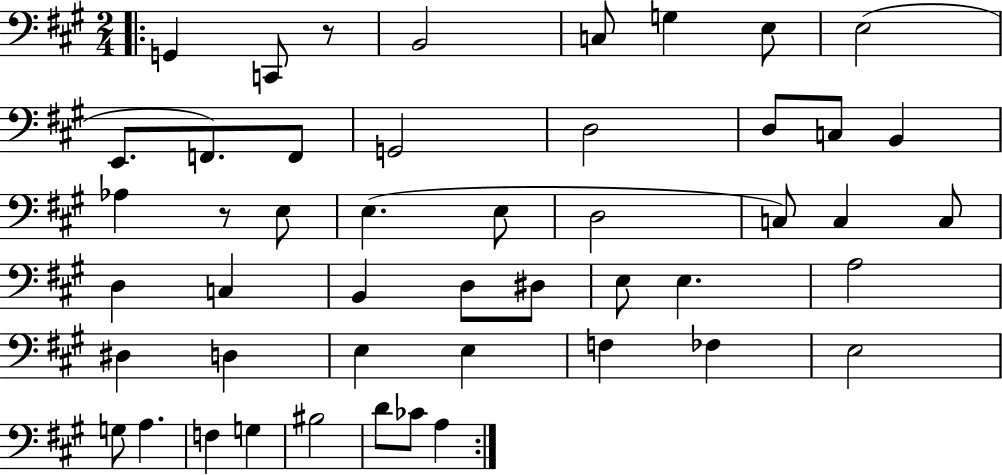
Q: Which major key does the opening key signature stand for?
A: A major